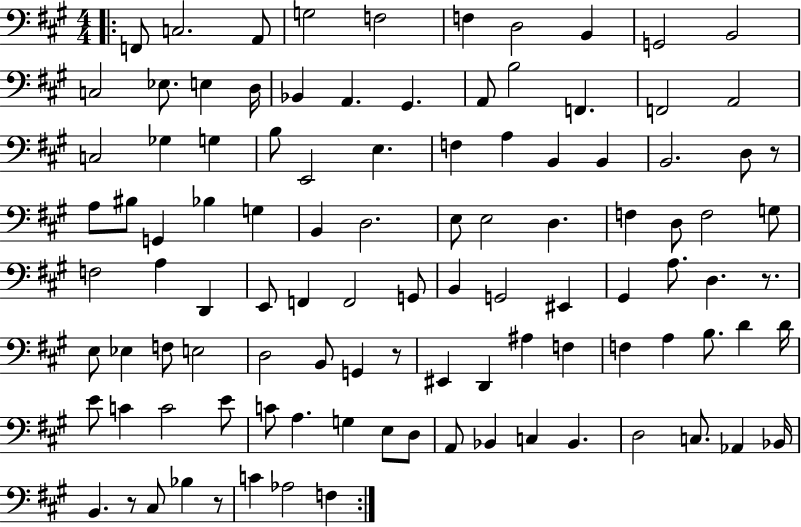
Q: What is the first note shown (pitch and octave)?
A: F2